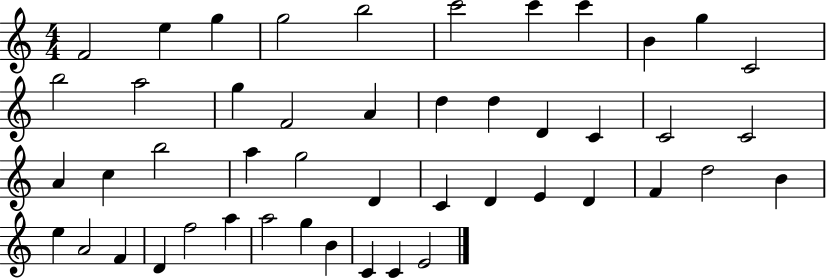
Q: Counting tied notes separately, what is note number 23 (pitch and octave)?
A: A4